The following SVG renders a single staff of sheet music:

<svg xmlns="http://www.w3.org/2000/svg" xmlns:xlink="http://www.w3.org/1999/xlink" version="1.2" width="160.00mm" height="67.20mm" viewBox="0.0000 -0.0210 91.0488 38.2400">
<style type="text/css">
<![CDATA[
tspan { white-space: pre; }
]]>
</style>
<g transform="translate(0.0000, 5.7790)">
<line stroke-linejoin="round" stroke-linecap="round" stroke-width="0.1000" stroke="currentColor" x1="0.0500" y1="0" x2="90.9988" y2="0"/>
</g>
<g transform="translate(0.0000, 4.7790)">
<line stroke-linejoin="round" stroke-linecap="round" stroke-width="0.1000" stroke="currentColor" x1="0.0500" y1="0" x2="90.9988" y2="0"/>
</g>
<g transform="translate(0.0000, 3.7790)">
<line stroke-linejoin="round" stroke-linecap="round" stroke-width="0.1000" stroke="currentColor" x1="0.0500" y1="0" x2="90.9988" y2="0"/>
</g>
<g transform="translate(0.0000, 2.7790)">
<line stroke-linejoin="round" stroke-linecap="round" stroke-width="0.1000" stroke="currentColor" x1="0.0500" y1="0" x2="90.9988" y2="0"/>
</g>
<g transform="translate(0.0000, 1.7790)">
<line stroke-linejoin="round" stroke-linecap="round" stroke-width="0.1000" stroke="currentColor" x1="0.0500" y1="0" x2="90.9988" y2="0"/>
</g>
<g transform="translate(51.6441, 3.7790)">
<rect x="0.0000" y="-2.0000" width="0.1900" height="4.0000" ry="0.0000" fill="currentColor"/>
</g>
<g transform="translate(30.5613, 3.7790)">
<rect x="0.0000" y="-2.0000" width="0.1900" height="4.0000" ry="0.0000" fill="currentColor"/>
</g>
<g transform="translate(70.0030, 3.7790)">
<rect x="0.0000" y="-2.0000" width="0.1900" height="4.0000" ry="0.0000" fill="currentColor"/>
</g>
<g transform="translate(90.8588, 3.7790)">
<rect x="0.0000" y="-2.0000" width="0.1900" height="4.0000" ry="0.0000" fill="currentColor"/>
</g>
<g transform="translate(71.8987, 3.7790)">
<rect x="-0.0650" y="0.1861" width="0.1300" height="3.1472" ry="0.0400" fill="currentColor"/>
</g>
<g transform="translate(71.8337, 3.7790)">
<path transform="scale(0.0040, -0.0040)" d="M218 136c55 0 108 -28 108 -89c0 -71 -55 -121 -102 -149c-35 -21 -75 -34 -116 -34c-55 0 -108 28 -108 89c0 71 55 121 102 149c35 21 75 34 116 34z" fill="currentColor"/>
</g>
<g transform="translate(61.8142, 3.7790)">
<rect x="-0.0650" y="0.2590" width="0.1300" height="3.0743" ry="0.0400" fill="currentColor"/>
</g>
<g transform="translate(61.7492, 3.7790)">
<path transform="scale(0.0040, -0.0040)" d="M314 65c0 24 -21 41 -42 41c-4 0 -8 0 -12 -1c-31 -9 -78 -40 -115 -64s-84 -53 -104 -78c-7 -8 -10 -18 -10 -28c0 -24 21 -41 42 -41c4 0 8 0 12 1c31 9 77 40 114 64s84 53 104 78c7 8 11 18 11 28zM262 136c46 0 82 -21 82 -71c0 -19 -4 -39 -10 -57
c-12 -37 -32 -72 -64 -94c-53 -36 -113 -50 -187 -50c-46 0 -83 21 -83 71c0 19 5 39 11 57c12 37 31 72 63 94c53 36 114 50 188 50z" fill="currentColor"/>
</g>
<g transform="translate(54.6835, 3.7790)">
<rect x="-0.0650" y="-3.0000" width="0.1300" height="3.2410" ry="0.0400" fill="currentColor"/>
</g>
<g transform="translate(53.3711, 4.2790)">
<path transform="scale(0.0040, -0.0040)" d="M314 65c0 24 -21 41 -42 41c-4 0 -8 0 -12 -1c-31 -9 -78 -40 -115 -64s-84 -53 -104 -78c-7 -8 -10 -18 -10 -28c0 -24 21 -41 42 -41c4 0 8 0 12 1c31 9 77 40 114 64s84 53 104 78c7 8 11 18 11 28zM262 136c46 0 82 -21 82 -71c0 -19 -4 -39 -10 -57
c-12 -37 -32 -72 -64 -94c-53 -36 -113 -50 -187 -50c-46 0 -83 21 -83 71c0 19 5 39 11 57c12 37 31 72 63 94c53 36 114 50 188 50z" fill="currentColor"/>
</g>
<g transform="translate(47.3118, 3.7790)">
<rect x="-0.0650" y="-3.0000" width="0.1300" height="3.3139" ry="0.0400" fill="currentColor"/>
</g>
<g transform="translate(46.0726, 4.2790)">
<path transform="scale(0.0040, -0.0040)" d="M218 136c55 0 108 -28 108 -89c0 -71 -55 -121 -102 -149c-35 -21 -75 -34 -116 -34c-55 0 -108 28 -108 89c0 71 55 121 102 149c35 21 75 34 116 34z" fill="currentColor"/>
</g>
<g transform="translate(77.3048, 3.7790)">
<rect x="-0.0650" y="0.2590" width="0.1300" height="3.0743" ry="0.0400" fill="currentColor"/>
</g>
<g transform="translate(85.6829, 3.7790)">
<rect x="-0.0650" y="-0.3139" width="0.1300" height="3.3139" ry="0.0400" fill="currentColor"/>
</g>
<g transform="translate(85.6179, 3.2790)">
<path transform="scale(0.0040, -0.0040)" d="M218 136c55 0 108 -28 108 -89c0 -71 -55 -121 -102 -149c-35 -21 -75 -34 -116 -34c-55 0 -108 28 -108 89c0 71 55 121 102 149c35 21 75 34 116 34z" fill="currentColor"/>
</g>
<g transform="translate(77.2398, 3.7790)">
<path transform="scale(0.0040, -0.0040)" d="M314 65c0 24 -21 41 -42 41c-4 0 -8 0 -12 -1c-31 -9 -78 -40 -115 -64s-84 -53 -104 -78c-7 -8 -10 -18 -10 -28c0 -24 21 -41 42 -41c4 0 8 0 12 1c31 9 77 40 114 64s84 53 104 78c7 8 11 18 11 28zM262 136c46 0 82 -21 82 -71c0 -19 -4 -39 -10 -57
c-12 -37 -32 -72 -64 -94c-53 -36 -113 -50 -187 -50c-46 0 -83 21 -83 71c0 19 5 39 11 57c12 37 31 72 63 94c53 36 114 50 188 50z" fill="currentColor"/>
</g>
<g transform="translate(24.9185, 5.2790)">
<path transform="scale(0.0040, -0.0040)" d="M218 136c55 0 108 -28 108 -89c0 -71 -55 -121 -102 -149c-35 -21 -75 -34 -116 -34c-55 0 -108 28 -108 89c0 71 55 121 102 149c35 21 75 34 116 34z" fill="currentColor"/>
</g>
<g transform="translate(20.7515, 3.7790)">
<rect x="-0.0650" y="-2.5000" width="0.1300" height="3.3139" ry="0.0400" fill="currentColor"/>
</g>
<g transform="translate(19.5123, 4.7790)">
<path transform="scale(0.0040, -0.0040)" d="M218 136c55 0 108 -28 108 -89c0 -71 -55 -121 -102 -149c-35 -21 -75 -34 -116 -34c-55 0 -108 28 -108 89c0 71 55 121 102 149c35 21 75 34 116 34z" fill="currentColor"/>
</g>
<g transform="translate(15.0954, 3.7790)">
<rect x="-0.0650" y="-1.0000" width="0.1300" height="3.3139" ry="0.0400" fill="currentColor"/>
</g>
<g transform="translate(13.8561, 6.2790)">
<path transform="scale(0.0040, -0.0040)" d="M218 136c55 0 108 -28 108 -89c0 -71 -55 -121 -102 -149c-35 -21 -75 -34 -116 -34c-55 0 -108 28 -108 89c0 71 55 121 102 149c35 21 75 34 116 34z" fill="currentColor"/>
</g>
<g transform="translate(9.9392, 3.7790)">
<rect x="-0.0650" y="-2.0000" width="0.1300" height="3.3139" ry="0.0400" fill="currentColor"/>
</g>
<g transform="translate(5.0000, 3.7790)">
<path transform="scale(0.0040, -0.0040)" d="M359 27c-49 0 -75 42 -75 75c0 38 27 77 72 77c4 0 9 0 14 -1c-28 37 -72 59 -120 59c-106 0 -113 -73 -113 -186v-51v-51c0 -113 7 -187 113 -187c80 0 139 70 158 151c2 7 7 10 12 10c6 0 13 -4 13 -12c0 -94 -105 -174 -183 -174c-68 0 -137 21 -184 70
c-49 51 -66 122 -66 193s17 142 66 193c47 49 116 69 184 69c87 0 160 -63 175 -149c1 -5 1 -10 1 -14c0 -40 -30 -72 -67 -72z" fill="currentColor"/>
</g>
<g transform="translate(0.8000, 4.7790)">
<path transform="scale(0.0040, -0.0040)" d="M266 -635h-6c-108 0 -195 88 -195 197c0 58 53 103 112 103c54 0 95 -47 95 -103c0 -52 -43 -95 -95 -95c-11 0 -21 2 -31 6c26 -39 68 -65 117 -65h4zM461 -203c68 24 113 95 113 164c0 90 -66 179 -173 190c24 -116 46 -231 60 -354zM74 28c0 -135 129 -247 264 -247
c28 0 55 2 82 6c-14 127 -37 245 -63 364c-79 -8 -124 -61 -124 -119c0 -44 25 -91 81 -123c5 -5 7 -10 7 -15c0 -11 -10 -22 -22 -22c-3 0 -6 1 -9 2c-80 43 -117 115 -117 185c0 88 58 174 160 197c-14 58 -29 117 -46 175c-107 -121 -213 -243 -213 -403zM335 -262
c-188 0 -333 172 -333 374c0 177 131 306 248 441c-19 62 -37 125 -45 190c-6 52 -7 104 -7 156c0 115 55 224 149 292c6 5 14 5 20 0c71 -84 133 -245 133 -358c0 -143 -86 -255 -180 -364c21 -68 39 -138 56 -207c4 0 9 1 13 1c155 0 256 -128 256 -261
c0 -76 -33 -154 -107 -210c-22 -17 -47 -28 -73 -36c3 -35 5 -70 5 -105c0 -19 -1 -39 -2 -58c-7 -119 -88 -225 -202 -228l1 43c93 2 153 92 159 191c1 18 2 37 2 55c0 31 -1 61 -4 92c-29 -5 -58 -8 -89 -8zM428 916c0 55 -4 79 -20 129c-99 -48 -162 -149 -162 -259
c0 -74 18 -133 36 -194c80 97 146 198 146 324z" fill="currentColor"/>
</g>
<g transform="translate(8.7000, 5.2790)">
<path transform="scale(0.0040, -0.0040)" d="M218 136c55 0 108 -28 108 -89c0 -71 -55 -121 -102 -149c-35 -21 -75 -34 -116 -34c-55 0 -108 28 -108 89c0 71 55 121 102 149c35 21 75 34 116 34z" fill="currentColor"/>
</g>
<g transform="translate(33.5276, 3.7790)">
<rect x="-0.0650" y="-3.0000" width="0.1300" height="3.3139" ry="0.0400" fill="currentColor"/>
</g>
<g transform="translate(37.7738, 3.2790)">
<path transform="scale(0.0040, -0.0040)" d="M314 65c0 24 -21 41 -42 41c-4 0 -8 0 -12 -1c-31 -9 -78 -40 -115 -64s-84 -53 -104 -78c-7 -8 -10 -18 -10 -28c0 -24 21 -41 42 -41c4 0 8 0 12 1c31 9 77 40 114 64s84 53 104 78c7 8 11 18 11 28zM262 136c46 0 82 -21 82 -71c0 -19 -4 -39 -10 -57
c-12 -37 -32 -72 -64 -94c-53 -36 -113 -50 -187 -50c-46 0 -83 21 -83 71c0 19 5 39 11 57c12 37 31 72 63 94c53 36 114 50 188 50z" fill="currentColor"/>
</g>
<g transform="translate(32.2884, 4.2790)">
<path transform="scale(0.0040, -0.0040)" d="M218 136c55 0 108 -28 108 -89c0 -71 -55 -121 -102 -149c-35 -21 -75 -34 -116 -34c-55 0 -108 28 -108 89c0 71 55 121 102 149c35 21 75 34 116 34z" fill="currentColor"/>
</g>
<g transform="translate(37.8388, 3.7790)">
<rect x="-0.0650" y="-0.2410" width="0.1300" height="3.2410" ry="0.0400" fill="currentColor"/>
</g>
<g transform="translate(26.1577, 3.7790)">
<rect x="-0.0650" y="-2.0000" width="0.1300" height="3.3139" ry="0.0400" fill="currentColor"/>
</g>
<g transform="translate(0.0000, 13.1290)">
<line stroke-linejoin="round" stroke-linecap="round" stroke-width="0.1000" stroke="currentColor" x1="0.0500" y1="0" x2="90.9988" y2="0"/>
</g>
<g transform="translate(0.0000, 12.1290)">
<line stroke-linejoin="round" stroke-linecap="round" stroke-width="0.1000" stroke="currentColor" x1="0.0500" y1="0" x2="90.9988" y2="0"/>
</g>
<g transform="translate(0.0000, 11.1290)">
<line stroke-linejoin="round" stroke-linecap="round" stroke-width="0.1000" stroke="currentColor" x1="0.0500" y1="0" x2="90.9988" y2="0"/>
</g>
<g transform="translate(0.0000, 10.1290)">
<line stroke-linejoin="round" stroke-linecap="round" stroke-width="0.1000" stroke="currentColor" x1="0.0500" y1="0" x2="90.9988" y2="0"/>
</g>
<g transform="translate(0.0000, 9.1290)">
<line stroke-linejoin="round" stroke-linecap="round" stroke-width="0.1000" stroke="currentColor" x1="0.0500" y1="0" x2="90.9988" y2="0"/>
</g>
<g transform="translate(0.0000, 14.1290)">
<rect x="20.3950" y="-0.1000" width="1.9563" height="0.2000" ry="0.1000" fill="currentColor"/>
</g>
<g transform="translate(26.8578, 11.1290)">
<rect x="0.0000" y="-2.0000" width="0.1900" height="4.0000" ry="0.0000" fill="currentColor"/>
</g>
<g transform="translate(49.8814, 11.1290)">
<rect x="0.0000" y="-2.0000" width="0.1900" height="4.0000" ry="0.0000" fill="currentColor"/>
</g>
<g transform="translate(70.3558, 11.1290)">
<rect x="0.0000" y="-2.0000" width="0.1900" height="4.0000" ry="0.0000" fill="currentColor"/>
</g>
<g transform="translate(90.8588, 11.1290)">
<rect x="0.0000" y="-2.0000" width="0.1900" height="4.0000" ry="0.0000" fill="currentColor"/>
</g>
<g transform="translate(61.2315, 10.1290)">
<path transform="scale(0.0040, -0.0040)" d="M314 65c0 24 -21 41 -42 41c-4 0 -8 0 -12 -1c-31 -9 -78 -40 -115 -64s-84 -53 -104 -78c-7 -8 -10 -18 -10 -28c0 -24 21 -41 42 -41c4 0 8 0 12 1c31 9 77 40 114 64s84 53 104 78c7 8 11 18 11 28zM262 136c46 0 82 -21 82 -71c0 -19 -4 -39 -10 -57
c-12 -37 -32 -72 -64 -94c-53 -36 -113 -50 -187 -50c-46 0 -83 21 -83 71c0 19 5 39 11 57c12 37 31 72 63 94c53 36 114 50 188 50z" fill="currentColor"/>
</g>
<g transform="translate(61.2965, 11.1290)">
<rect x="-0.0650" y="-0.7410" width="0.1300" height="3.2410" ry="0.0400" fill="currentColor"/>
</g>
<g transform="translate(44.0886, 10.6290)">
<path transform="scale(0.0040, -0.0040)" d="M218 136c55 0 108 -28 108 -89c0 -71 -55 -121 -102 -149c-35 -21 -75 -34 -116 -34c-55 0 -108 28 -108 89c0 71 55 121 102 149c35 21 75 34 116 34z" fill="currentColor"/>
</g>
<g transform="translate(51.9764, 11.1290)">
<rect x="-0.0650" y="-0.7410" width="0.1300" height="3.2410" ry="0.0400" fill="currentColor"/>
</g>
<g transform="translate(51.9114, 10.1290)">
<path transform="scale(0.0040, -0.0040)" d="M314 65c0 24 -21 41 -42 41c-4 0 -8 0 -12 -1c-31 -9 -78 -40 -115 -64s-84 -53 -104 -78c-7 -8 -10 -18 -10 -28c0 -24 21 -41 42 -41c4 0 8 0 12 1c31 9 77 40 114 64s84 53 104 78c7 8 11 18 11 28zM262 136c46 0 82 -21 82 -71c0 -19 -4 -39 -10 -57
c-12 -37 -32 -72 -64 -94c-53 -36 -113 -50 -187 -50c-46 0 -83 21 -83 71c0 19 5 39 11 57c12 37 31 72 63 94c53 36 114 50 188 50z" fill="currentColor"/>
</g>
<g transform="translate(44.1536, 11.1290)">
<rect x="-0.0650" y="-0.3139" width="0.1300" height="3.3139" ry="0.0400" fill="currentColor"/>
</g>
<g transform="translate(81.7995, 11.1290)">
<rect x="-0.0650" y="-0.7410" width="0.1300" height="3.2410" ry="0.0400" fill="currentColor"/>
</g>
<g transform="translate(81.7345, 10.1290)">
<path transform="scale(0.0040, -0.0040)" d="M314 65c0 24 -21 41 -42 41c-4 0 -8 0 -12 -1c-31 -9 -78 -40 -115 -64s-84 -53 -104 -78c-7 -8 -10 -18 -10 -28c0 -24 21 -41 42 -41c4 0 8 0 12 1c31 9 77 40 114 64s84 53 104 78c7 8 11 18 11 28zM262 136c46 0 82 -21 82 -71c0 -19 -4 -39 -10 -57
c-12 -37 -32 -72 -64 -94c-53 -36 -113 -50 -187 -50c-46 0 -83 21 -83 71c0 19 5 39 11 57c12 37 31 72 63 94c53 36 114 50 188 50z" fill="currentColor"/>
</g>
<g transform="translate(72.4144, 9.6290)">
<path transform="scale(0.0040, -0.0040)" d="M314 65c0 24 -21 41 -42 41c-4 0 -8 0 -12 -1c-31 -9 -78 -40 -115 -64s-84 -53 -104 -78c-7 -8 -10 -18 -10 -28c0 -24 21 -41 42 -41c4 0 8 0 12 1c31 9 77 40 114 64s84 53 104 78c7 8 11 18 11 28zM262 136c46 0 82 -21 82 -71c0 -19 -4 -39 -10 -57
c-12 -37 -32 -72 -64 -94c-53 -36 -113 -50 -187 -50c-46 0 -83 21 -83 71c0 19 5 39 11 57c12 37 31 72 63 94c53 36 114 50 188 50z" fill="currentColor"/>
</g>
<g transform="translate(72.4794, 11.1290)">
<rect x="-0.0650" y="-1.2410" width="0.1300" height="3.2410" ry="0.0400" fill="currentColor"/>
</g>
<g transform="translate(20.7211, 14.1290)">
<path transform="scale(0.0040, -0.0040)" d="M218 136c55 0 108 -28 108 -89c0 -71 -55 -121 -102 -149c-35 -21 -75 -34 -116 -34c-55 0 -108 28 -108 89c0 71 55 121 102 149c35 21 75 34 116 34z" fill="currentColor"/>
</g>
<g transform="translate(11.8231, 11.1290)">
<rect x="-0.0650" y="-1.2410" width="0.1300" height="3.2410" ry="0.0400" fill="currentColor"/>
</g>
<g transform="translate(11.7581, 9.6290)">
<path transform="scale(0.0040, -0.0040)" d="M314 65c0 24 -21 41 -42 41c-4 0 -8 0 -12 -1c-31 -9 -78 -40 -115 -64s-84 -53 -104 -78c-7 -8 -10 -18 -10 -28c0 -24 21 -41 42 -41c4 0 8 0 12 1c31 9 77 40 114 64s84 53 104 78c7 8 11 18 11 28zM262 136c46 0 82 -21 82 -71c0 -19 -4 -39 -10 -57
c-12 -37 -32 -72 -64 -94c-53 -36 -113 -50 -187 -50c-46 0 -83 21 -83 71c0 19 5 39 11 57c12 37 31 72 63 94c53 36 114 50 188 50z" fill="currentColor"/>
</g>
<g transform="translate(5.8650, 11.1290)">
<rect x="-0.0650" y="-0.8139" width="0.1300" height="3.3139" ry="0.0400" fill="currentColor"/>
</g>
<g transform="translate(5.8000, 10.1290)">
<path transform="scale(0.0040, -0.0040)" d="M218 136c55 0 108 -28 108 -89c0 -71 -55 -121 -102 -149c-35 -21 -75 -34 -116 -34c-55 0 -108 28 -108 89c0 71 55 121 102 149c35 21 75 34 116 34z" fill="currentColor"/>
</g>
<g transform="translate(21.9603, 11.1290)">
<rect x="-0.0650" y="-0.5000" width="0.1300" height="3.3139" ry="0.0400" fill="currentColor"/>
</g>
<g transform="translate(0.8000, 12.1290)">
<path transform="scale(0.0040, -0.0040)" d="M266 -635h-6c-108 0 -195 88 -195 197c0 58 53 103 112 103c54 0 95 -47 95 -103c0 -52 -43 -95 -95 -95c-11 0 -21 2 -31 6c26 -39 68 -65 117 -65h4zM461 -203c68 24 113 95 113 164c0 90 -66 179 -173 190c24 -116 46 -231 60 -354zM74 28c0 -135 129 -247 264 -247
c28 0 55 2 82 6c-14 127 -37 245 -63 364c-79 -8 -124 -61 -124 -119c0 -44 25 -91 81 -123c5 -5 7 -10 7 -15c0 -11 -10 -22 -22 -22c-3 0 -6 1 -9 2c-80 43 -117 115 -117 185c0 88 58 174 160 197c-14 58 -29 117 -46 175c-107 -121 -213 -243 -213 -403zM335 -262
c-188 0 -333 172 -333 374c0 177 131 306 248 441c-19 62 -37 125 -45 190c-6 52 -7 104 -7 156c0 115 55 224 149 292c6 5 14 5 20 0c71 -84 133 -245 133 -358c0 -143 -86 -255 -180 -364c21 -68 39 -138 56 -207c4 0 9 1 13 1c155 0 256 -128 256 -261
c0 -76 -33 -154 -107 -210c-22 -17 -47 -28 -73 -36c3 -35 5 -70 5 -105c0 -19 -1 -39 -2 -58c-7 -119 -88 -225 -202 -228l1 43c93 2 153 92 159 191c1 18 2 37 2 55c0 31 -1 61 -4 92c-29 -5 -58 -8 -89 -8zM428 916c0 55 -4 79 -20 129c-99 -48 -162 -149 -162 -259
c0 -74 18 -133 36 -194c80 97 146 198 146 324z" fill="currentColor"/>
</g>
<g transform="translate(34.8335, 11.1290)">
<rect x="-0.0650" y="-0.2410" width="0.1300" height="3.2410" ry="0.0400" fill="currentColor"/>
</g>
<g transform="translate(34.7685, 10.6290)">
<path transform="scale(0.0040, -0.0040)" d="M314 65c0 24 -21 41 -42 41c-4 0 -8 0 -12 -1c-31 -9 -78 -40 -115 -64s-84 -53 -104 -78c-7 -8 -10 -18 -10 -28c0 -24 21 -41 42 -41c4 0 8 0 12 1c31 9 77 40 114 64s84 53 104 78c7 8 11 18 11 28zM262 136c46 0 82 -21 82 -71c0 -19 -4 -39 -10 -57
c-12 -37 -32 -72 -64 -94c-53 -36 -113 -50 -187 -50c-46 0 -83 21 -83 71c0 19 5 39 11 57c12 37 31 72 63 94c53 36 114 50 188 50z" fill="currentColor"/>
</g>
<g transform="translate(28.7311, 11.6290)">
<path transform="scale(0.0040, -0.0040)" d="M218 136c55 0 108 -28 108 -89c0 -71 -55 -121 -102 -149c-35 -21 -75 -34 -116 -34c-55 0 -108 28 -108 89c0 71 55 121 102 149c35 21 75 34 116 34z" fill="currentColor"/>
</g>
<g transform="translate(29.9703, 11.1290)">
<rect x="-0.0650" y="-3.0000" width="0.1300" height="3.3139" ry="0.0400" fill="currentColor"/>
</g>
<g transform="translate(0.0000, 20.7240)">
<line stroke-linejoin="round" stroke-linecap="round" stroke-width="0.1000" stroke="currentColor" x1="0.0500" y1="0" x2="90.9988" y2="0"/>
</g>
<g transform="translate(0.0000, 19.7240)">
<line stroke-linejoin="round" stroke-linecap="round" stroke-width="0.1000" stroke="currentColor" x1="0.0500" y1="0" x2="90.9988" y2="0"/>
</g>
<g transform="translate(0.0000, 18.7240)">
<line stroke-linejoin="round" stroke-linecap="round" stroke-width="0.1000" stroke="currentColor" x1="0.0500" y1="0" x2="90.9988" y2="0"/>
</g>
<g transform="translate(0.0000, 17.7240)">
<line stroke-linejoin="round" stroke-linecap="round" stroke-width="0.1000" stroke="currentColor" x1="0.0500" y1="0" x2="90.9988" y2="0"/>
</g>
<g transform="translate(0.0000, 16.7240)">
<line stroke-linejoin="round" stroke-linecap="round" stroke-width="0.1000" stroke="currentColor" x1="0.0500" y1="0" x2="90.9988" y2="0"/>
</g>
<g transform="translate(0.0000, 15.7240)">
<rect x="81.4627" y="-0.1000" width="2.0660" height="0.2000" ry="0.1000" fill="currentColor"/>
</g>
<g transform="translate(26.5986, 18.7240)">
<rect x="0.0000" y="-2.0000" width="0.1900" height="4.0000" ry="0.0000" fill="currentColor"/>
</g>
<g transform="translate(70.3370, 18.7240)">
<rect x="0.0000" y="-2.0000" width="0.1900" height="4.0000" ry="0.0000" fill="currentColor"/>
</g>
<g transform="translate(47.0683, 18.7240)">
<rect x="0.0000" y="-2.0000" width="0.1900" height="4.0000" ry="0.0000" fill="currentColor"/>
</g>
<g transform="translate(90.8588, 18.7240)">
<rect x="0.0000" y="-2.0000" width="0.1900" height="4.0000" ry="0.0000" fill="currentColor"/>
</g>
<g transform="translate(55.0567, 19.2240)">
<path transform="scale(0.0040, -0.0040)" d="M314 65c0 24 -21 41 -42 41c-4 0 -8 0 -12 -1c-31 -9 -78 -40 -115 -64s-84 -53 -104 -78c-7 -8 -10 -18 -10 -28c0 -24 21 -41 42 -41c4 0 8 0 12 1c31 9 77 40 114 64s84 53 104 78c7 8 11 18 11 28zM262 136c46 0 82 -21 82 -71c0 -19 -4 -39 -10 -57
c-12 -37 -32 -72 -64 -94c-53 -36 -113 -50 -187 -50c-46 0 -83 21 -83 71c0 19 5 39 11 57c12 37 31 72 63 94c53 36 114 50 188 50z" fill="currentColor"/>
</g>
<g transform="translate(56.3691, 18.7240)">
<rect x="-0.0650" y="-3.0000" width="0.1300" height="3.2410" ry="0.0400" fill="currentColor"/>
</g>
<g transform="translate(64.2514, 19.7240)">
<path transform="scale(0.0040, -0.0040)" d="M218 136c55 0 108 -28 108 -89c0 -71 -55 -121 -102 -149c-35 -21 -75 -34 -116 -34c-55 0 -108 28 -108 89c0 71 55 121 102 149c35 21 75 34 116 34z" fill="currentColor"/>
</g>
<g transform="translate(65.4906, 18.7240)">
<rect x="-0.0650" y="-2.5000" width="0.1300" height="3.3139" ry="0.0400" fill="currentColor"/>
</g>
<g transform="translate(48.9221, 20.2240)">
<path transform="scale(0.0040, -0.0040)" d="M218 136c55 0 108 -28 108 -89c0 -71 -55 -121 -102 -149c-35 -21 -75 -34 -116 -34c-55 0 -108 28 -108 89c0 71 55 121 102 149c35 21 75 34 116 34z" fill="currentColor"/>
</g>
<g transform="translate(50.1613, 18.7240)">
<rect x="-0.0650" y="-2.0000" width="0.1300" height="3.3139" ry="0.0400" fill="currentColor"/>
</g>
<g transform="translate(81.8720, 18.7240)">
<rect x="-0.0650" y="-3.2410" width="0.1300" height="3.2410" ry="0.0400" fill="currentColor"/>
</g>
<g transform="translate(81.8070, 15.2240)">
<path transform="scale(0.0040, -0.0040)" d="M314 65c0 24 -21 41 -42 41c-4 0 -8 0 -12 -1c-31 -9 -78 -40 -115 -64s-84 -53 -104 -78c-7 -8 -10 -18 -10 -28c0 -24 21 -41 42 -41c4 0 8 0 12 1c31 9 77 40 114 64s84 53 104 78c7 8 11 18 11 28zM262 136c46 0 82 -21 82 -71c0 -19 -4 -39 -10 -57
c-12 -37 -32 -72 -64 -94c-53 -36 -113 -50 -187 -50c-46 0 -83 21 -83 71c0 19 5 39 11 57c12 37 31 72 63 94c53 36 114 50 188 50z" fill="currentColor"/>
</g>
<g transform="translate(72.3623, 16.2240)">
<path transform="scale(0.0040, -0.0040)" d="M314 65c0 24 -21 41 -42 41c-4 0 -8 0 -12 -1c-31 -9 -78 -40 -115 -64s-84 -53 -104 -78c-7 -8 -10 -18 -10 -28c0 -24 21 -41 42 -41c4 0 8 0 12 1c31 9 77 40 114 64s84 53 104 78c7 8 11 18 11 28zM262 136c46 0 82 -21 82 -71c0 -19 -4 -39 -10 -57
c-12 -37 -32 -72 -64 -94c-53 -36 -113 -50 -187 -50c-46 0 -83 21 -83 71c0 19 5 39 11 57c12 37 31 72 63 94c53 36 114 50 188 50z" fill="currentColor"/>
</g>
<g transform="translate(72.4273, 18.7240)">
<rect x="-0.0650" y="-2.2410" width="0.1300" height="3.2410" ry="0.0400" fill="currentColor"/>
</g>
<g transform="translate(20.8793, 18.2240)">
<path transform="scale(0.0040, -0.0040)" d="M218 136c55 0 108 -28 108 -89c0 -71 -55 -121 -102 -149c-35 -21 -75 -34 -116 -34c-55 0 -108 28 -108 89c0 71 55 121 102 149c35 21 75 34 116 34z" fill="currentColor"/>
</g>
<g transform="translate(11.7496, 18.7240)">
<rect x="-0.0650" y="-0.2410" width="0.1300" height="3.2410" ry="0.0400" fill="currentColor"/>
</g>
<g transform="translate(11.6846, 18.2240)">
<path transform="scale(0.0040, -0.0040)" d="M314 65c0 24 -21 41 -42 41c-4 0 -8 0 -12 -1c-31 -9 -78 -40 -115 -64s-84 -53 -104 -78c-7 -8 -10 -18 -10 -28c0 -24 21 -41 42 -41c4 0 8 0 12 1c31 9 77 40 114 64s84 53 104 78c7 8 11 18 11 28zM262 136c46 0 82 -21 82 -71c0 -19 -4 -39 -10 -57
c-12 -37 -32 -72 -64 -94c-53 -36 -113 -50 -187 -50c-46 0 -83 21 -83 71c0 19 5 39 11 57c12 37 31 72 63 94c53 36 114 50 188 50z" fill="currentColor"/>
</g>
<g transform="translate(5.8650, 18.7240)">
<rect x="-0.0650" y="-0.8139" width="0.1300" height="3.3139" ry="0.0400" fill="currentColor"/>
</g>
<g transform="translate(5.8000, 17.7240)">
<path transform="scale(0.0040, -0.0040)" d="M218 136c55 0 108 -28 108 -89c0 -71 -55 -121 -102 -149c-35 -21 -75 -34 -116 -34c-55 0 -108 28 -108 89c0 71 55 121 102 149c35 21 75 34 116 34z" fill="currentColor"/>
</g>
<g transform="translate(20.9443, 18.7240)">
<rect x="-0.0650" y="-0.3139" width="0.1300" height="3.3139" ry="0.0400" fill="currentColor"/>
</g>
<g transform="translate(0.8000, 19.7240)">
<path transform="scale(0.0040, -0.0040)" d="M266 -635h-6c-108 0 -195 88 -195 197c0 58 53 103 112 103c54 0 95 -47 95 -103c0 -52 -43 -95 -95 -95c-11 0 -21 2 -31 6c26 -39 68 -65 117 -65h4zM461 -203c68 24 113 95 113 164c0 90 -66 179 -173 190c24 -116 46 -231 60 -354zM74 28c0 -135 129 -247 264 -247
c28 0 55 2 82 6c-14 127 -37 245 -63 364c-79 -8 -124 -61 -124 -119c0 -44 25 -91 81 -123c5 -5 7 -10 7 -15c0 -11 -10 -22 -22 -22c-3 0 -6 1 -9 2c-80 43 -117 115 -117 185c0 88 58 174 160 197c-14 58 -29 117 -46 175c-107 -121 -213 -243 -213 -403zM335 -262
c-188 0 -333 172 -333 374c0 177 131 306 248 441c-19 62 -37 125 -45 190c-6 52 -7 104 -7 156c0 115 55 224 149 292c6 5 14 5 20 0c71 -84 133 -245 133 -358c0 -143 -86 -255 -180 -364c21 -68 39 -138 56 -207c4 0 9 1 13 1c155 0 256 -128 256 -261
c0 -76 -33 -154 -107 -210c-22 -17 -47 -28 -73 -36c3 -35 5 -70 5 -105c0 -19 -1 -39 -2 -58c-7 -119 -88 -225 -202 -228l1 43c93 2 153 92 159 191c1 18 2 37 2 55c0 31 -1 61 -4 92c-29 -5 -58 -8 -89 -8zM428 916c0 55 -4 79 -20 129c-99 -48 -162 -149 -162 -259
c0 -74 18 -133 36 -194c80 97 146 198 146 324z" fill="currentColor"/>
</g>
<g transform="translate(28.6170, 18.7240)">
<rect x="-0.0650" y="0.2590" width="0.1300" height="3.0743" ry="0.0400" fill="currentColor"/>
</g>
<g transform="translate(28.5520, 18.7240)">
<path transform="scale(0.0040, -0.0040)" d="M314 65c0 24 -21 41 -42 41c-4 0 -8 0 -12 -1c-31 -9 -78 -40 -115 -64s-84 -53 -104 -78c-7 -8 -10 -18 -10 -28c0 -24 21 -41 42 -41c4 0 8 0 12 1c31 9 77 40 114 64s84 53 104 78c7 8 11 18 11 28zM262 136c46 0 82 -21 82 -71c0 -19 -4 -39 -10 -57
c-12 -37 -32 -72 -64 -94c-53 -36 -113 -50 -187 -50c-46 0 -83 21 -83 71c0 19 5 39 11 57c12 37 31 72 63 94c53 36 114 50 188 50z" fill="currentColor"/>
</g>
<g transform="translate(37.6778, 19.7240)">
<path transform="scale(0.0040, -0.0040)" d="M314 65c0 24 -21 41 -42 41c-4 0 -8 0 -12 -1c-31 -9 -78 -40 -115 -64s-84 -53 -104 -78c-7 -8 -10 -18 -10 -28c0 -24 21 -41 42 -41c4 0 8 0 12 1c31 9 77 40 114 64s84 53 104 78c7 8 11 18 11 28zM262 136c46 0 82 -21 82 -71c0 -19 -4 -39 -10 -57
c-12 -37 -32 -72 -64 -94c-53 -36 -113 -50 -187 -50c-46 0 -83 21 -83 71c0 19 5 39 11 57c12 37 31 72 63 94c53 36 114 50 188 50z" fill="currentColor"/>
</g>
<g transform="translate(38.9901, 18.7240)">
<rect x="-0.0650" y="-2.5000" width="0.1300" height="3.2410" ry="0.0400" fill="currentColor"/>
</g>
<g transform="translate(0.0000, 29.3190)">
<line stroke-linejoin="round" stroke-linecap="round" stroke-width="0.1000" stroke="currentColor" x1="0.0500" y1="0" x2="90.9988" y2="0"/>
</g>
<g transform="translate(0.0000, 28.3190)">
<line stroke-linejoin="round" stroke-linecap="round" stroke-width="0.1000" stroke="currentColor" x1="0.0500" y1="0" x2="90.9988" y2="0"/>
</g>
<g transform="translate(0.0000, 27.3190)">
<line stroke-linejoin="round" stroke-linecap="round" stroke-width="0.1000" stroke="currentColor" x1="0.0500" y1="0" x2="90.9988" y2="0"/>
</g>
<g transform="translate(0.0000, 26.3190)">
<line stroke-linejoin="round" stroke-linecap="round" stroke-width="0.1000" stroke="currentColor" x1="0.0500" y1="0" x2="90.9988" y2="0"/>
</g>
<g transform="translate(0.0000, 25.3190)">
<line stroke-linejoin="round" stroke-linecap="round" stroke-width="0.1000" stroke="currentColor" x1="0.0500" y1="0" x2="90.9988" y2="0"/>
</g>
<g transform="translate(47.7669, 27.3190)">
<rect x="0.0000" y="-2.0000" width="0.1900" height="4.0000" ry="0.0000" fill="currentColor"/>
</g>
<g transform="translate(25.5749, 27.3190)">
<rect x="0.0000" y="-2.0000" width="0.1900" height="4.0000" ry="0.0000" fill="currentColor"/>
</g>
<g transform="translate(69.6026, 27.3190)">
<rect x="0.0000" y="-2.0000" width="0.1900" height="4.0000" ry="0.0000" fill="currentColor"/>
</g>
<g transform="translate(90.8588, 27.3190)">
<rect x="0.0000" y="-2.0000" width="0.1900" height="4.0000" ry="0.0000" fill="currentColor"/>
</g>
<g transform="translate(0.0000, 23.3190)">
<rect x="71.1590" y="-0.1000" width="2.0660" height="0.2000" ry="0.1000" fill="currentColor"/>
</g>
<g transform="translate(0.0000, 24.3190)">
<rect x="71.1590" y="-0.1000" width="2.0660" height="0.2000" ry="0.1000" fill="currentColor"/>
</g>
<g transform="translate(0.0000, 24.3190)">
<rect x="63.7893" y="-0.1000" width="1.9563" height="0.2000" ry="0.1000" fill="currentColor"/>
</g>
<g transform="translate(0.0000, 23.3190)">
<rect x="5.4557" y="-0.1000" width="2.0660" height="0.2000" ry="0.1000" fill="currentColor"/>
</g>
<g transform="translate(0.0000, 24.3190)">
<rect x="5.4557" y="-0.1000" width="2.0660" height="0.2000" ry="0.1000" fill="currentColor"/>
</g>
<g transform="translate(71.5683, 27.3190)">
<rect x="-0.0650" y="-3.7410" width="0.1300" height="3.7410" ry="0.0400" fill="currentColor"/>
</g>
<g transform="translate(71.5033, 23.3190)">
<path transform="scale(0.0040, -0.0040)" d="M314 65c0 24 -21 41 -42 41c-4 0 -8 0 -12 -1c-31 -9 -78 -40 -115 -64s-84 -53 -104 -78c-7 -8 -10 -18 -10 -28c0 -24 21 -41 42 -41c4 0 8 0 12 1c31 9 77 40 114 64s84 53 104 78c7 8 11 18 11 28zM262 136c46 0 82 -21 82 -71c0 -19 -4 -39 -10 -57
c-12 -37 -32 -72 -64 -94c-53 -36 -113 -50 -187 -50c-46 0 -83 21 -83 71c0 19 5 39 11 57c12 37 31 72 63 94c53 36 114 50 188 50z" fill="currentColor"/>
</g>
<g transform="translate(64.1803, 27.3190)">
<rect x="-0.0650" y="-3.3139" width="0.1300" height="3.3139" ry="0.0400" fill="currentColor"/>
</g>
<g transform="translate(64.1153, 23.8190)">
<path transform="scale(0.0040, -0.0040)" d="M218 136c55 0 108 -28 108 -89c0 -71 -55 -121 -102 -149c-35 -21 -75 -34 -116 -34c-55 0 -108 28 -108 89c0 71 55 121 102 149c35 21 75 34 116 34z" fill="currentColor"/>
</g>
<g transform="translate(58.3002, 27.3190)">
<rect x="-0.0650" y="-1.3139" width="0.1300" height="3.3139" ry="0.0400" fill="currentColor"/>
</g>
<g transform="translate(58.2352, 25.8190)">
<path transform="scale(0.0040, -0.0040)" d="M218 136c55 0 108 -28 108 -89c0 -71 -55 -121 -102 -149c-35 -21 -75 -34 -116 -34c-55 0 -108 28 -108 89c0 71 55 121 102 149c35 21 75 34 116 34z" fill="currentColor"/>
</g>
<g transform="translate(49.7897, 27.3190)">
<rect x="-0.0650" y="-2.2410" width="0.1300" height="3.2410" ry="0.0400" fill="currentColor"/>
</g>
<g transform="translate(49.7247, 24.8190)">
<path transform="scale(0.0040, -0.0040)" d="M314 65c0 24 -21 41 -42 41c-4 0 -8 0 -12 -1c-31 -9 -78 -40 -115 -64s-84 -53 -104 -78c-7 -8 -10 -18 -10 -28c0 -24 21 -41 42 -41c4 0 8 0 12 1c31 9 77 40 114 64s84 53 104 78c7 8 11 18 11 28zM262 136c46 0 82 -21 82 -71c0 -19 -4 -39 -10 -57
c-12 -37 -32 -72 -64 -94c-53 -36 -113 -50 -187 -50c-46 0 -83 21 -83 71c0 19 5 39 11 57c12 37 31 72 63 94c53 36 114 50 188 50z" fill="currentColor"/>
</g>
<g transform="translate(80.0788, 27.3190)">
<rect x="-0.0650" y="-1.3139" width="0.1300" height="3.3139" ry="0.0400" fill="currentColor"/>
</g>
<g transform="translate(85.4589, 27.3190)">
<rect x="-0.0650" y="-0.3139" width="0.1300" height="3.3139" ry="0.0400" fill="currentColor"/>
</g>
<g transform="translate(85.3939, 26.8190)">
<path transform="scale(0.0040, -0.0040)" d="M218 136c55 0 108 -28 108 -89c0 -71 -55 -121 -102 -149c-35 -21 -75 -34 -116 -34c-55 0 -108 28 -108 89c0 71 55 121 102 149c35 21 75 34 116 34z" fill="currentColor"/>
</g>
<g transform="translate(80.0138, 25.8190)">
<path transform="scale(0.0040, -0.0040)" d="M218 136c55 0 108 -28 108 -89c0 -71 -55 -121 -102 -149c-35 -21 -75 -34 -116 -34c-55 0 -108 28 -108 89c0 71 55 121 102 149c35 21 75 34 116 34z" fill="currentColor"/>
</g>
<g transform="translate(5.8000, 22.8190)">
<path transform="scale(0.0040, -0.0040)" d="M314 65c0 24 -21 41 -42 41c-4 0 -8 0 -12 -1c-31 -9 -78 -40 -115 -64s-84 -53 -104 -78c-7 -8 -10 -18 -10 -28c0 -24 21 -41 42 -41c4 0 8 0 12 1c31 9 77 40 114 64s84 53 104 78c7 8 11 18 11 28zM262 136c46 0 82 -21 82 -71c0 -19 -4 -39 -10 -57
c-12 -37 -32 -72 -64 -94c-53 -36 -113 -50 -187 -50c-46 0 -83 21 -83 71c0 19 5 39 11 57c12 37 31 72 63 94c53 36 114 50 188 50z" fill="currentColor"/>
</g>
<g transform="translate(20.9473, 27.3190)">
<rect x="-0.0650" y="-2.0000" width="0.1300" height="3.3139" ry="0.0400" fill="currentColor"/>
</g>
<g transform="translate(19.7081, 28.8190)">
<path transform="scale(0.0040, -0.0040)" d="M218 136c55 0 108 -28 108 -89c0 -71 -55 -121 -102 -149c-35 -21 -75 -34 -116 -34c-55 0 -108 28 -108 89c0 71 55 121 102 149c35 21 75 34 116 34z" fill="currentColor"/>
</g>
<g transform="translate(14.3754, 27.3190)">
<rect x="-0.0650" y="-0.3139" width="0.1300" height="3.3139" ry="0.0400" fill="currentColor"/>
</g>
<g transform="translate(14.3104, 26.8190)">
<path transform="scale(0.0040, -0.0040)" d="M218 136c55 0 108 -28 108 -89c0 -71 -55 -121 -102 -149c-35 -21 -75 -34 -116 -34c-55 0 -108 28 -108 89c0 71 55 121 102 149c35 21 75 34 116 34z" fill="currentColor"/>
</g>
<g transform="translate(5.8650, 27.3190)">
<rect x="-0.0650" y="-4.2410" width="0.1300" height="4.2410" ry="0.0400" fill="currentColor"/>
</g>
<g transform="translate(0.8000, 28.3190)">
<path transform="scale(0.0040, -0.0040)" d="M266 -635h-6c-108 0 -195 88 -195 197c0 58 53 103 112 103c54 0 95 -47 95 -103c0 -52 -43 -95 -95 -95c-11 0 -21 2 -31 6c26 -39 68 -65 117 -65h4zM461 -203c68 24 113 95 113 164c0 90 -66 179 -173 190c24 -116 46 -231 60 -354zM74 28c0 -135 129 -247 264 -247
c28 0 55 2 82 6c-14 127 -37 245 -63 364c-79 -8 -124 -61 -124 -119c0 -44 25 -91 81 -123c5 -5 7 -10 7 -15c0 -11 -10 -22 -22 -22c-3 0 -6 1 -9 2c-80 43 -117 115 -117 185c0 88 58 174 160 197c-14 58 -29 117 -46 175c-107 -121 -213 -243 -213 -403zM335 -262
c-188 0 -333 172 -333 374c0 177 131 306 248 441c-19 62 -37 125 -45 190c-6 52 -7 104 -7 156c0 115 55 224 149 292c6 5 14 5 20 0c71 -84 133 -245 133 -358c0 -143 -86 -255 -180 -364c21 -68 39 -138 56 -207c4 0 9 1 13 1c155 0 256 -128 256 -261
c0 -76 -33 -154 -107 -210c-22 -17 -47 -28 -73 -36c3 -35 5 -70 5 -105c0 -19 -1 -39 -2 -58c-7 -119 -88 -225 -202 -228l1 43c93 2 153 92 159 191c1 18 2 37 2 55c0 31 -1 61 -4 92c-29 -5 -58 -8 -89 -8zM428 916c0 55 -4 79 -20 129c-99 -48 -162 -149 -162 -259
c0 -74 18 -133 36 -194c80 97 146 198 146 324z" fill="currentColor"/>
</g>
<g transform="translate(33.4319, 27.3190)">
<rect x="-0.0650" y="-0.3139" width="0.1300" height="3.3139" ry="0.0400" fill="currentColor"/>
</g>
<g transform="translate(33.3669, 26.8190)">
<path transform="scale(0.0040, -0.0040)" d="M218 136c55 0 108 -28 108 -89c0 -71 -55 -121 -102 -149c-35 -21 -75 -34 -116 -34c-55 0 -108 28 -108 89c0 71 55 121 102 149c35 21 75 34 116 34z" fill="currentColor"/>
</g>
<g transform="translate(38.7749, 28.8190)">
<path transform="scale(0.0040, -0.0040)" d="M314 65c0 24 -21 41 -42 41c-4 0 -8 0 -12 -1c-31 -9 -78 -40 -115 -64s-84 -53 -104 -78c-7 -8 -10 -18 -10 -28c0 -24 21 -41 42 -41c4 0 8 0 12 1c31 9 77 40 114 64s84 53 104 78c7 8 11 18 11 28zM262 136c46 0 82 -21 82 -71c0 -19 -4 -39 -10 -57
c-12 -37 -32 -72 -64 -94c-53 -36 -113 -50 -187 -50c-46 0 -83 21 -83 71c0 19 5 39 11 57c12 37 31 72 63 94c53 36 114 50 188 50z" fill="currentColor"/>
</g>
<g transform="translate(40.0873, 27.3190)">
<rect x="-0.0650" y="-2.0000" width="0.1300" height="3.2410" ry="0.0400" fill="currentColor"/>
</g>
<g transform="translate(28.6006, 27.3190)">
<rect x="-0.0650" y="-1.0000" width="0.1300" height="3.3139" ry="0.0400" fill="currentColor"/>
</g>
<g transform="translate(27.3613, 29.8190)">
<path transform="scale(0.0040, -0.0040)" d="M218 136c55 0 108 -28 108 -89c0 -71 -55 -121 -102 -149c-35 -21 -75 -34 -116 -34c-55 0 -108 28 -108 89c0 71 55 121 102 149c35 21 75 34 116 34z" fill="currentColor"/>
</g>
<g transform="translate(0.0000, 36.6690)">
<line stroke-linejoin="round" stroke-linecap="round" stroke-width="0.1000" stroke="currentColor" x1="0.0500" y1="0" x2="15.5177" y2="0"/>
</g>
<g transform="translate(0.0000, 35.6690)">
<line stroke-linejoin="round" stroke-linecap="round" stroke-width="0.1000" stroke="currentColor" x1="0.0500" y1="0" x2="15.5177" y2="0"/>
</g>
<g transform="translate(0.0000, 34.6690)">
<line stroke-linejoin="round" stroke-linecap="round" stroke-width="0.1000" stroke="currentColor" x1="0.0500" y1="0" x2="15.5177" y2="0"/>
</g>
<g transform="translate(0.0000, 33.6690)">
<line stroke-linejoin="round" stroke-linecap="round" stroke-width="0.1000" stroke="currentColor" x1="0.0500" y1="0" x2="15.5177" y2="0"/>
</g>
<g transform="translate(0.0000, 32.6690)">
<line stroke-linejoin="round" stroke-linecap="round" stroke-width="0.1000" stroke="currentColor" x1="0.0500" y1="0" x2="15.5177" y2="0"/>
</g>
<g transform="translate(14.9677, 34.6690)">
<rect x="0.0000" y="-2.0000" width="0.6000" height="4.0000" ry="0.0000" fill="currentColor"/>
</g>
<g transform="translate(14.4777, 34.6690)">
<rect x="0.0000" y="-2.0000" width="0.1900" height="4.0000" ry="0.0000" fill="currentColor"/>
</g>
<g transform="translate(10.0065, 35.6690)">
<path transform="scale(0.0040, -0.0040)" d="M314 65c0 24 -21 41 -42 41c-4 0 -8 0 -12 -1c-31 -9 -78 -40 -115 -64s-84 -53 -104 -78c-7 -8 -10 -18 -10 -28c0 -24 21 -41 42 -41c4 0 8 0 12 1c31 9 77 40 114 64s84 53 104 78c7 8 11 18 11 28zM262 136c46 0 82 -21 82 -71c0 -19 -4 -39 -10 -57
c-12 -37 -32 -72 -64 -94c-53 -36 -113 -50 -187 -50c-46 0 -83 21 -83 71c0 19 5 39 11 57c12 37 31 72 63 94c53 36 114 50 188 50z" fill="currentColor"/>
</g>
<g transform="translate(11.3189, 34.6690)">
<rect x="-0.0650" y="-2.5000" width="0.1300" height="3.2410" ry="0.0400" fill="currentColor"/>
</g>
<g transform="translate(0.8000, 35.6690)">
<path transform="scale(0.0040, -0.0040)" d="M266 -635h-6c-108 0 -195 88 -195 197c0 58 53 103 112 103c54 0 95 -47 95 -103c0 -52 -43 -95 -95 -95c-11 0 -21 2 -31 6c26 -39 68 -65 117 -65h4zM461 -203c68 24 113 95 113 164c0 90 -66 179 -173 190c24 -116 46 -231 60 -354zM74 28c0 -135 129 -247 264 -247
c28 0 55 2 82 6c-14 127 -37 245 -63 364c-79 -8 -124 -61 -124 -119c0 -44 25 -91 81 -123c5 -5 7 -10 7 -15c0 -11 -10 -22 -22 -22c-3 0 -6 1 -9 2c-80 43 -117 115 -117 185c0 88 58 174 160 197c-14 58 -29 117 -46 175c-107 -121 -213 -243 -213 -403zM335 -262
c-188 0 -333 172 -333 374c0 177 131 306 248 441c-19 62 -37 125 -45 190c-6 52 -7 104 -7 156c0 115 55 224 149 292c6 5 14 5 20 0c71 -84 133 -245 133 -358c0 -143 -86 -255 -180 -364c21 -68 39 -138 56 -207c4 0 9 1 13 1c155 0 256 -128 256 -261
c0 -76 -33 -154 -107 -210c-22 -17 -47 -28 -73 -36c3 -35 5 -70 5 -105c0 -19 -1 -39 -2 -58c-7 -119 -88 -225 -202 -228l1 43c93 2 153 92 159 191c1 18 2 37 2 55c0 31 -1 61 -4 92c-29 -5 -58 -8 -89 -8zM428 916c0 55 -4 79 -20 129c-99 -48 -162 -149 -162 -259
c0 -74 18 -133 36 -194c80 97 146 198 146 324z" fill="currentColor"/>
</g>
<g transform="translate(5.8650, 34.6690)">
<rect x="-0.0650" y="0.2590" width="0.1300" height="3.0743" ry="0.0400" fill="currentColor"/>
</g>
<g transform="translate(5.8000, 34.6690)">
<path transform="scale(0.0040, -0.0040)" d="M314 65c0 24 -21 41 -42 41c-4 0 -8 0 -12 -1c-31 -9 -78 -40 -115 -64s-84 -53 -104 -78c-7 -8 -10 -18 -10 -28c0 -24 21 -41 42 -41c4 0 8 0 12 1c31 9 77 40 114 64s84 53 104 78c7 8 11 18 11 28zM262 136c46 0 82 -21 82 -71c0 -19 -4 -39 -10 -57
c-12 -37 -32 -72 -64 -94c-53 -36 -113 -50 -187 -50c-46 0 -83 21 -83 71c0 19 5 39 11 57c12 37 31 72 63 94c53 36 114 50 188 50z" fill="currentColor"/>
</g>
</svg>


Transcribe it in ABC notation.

X:1
T:
M:C
L:1/8
K:C
F2 D2 G2 F2 | A2 c4 A2 | A4 B4 | B2 B4 c2 |
d2 e4 C2 | A2 c4 c2 | d4 d4 | e4 d4 |
d2 c4 c2 | B4 G4 | F2 A4 G2 | g4 b4 |
d'4 c2 F2 | D2 c2 F4 | g4 e2 b2 | c'4 e2 c2 |
B4 G4 |]